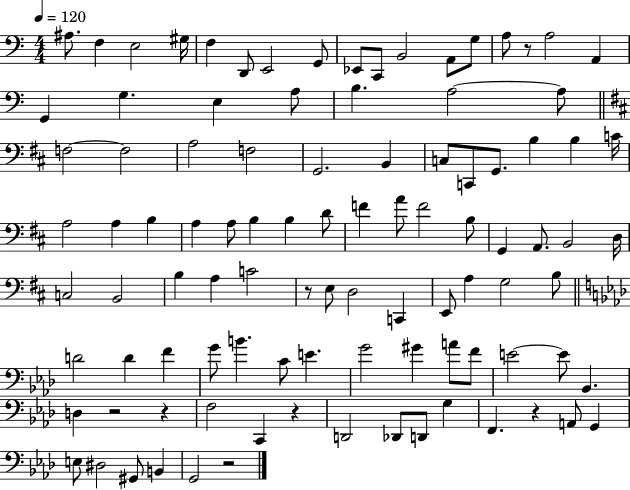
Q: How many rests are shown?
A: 7